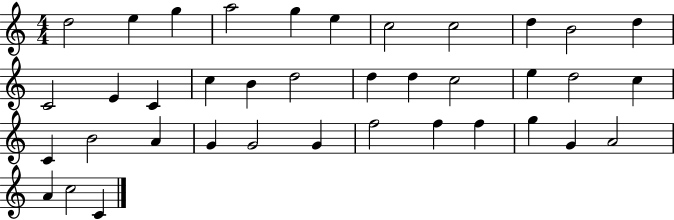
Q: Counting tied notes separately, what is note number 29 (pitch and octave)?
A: G4